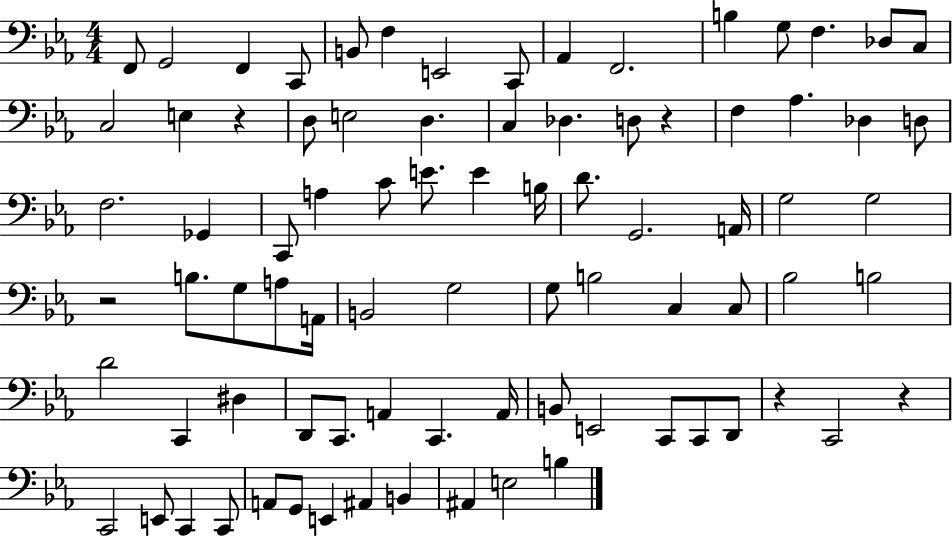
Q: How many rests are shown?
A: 5